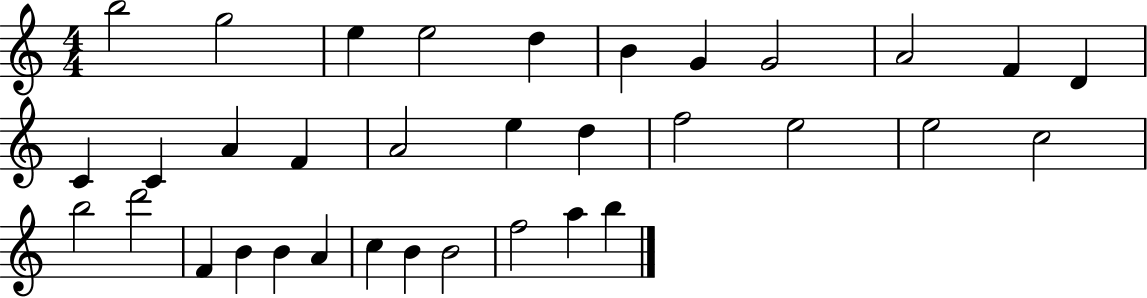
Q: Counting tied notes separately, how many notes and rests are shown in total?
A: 34